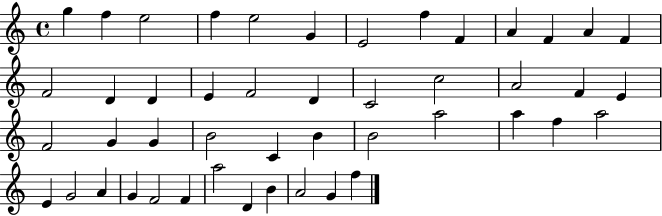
X:1
T:
M:C
L:1/8
K:C
g2 f2 e4 | f2 e4 G2 | E4 f2 F2 | A2 F2 A2 F2 |
F4 D2 D2 | E2 F4 D2 | C4 c4 | A4 F2 E2 |
F4 G2 G2 | B4 C2 B2 | B4 a4 | a2 f2 a4 |
E2 G4 A2 | G2 F4 F2 | a4 D2 B2 | A4 G2 f2 |]